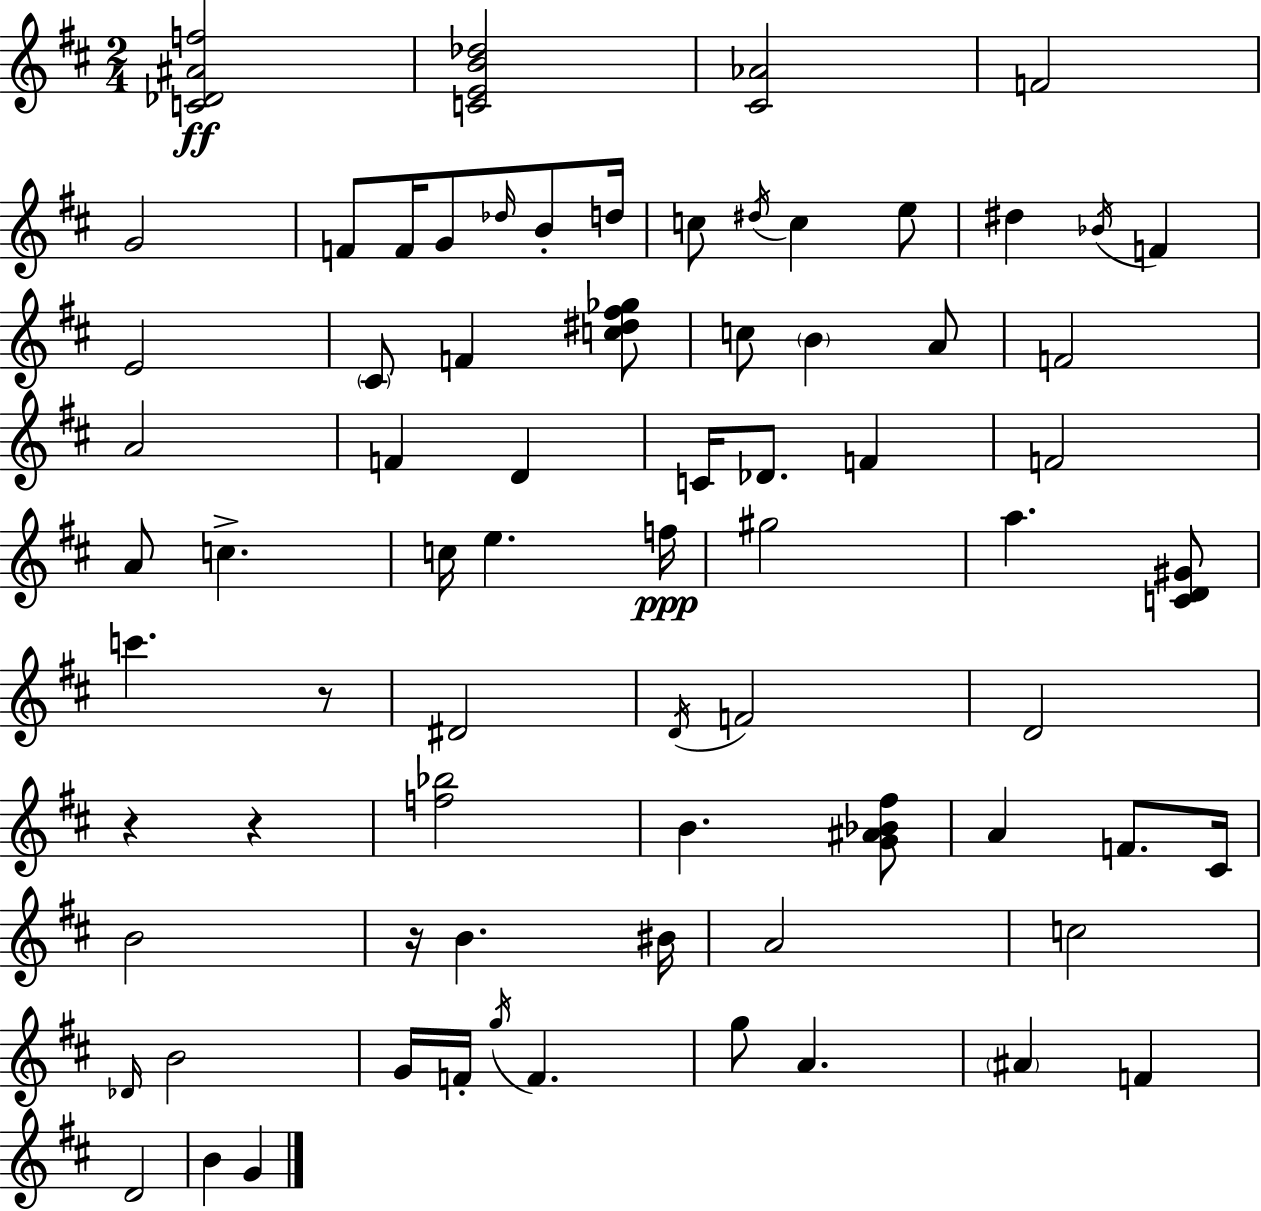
[C4,Db4,A#4,F5]/h [C4,E4,B4,Db5]/h [C#4,Ab4]/h F4/h G4/h F4/e F4/s G4/e {Db5/s} B4/e D5/s C5/e {D#5/s} C5/q E5/e D#5/q {Bb4/s} F4/q E4/h C#4/e F4/q [C5,D#5,F#5,Gb5]/e C5/e B4/q A4/e F4/h A4/h F4/q D4/q C4/s Db4/e. F4/q F4/h A4/e C5/q. C5/s E5/q. F5/s G#5/h A5/q. [C4,D4,G#4]/e C6/q. R/e D#4/h {D4/s} F4/h D4/h R/q R/q [F5,Bb5]/h B4/q. [G4,A#4,Bb4,F#5]/e A4/q F4/e. C#4/s B4/h R/s B4/q. B#4/s A4/h C5/h {Db4/s} B4/h G4/s F4/s {G5/s} F4/q. G5/e A4/q. A#4/q F4/q D4/h B4/q G4/q